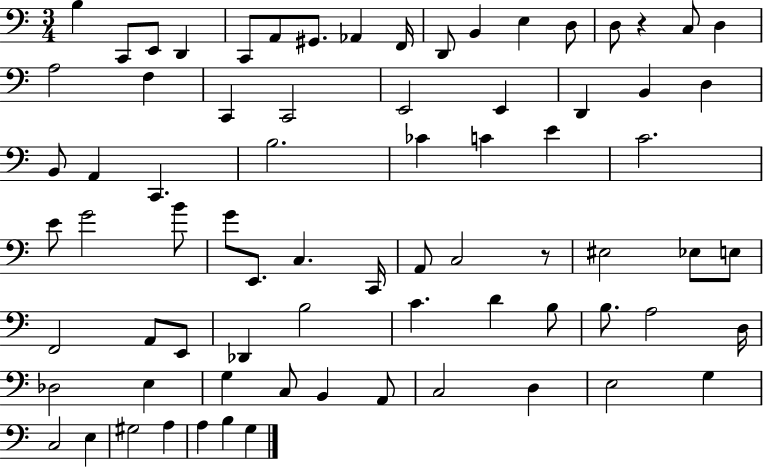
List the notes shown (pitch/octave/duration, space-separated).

B3/q C2/e E2/e D2/q C2/e A2/e G#2/e. Ab2/q F2/s D2/e B2/q E3/q D3/e D3/e R/q C3/e D3/q A3/h F3/q C2/q C2/h E2/h E2/q D2/q B2/q D3/q B2/e A2/q C2/q. B3/h. Cb4/q C4/q E4/q C4/h. E4/e G4/h B4/e G4/e E2/e. C3/q. C2/s A2/e C3/h R/e E#3/h Eb3/e E3/e F2/h A2/e E2/e Db2/q B3/h C4/q. D4/q B3/e B3/e. A3/h D3/s Db3/h E3/q G3/q C3/e B2/q A2/e C3/h D3/q E3/h G3/q C3/h E3/q G#3/h A3/q A3/q B3/q G3/q